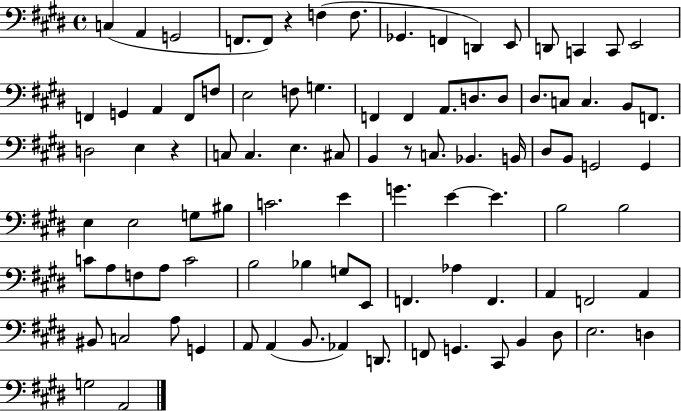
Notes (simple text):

C3/q A2/q G2/h F2/e. F2/e R/q F3/q F3/e. Gb2/q. F2/q D2/q E2/e D2/e C2/q C2/e E2/h F2/q G2/q A2/q F2/e F3/e E3/h F3/e G3/q. F2/q F2/q A2/e. D3/e. D3/e D#3/e. C3/e C3/q. B2/e F2/e. D3/h E3/q R/q C3/e C3/q. E3/q. C#3/e B2/q R/e C3/e. Bb2/q. B2/s D#3/e B2/e G2/h G2/q E3/q E3/h G3/e B#3/e C4/h. E4/q G4/q. E4/q E4/q. B3/h B3/h C4/e A3/e F3/e A3/e C4/h B3/h Bb3/q G3/e E2/e F2/q. Ab3/q F2/q. A2/q F2/h A2/q B#2/e C3/h A3/e G2/q A2/e A2/q B2/e. Ab2/q D2/e. F2/e G2/q. C#2/e B2/q D#3/e E3/h. D3/q G3/h A2/h